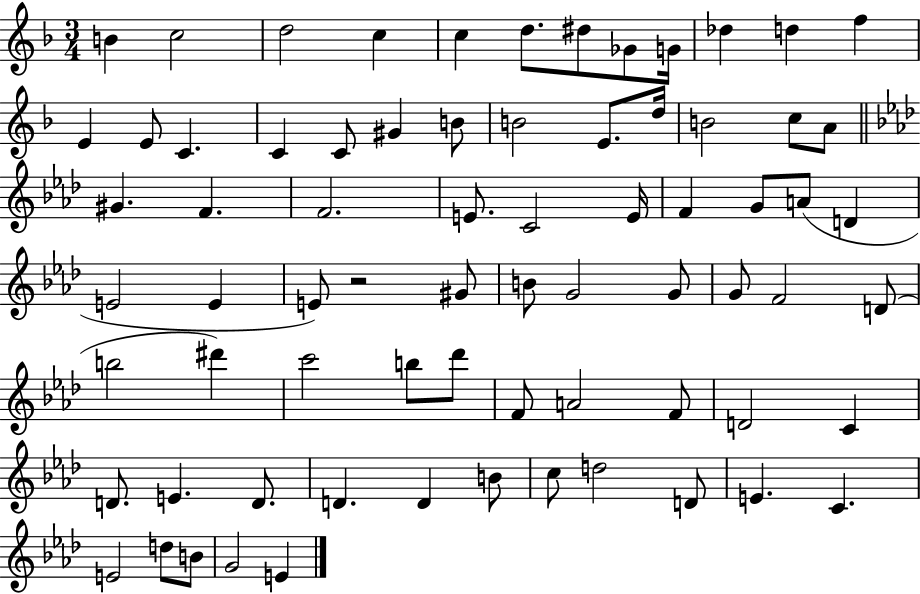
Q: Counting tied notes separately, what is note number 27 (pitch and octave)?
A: F4